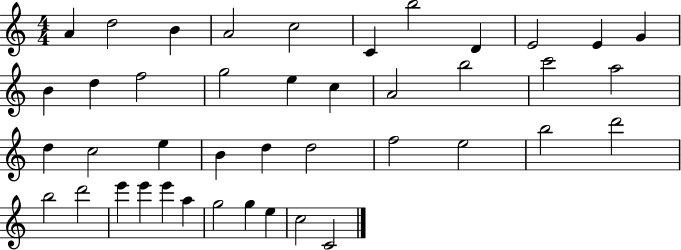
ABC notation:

X:1
T:
M:4/4
L:1/8
K:C
A2 d4 B2 | A4 c4 | C2 b4 D2 | E4 E2 G2 |
B2 d2 f4 | g4 e2 c2 | A4 b4 | c'4 a4 |
d2 c4 e2 | B2 d2 d4 | f4 e4 | b4 d'4 |
b4 d'4 | e'2 e'2 e'2 a2 | g4 g2 e2 | c4 C4 |]